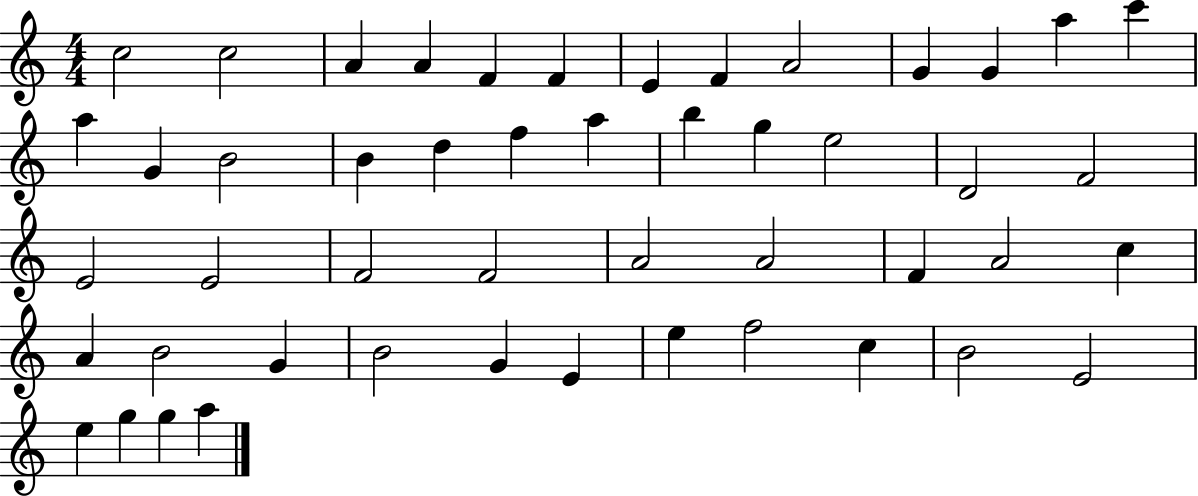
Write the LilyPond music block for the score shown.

{
  \clef treble
  \numericTimeSignature
  \time 4/4
  \key c \major
  c''2 c''2 | a'4 a'4 f'4 f'4 | e'4 f'4 a'2 | g'4 g'4 a''4 c'''4 | \break a''4 g'4 b'2 | b'4 d''4 f''4 a''4 | b''4 g''4 e''2 | d'2 f'2 | \break e'2 e'2 | f'2 f'2 | a'2 a'2 | f'4 a'2 c''4 | \break a'4 b'2 g'4 | b'2 g'4 e'4 | e''4 f''2 c''4 | b'2 e'2 | \break e''4 g''4 g''4 a''4 | \bar "|."
}